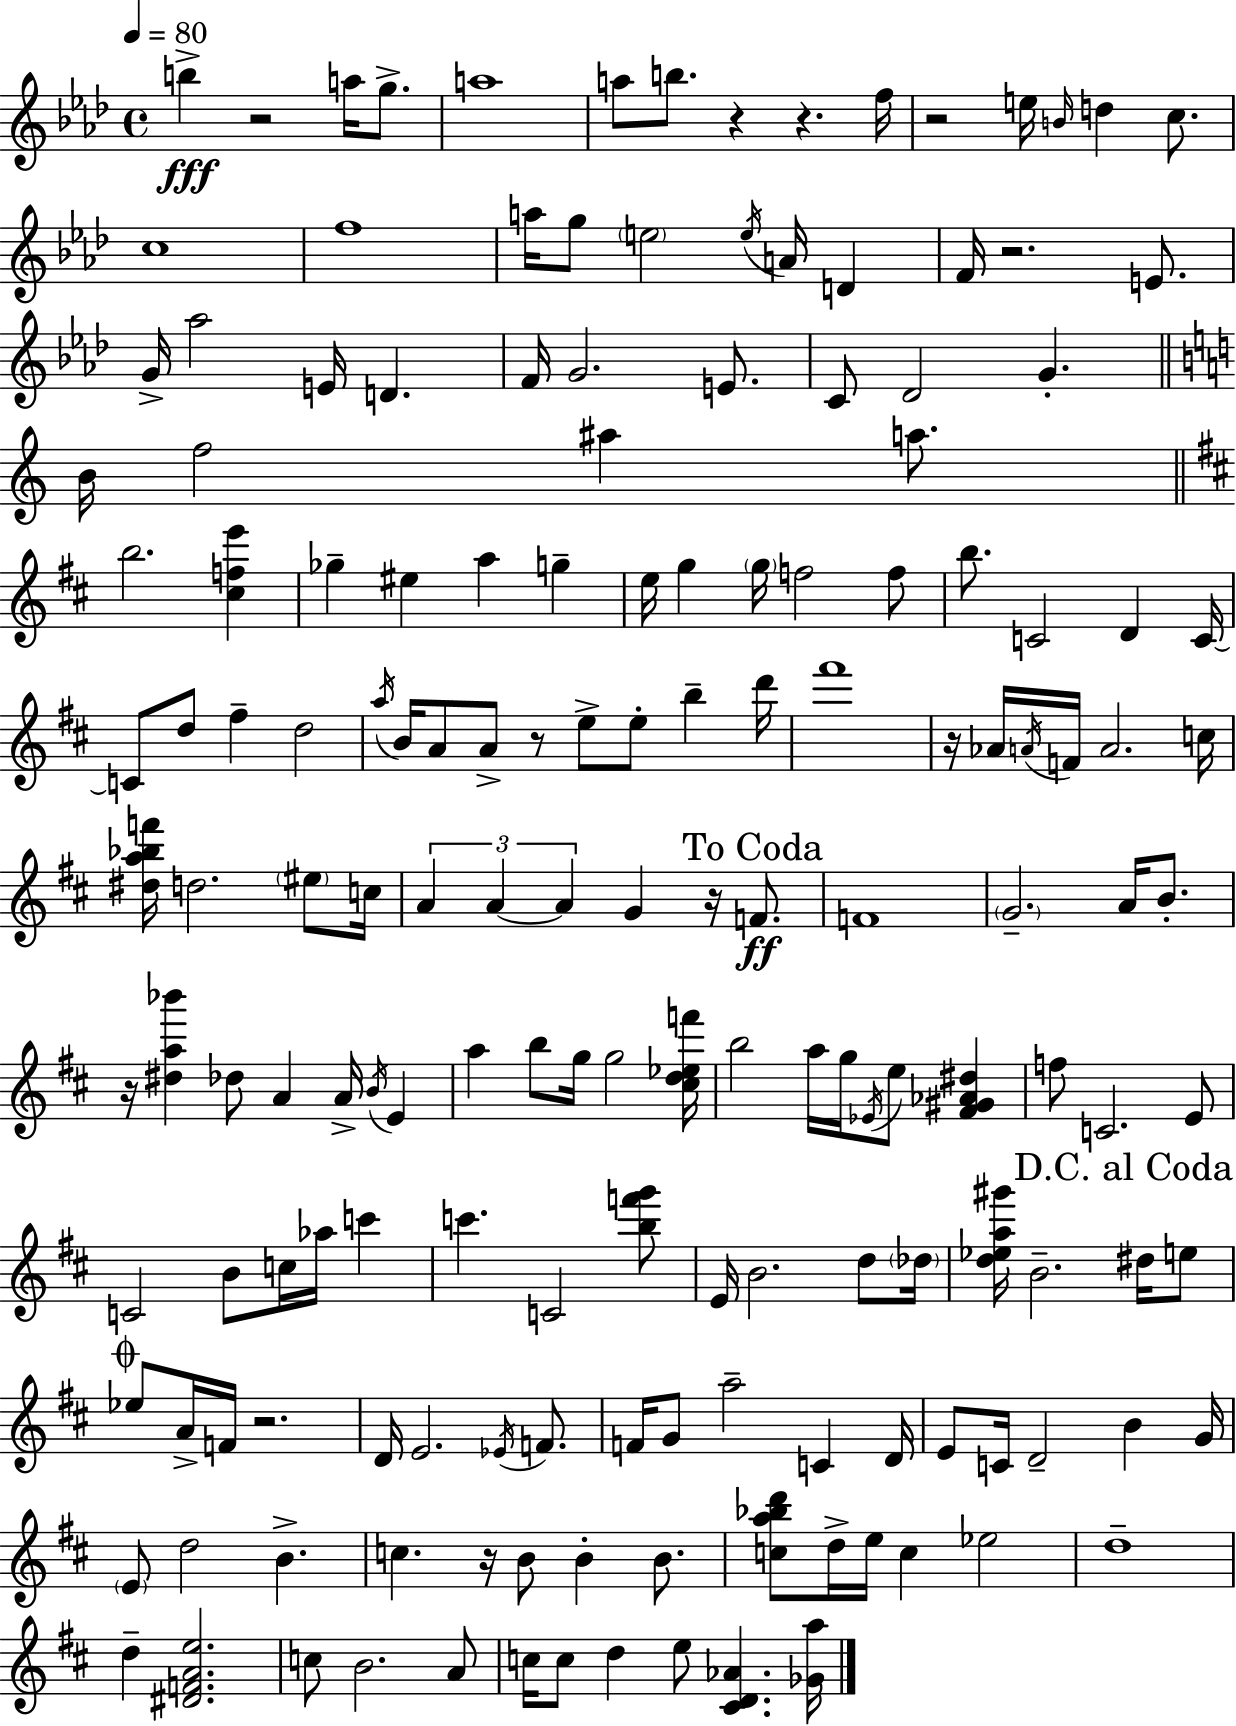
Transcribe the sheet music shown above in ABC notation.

X:1
T:
M:C
L:1/8
Q:1/4=80
K:Fm
!fff!!accent!=b2 z4 =a/2 !accent!g3/2 | =a8 | =a =b3/2 z2 z3 f/2 | z4 =e/2 {=B/2} =d2 c3/2 |
c8 | f8 | =a/2 g =e4 {/=e/2} =A/2 =D2 | F/2 z6 =E3/2 |
!accent!G/2 a4 =E/2 =D3 | F/2 G6 =E3/2 | C D4 .G3 ||
K:C
B/2 f4 ^a2 =a3/2 ||
K:Bm
b6 [c=fe']2 | !tenuto!_g2 ^e2 a2 !tenuto!=g2 | e/2 g2 g/2 =f4 =f | b3/2 =C4 D2 =C/2- |
=C d !tenuto!f2 d4 | {/a/2} B/2 A !accent!A z !accent!e .e !tenuto!b2 d'/2 | f'8 | z/2 _A/2 {/=A/2} =F/2 =A6 =c/2 |
[^da_b=f']/2 =d6 ^e =c/2 | (3A2 A2- A2 G2 z/2 !ff!=F3/2 "^To Coda"| =F8 | !tenuto!G6 A/2 .B3/2 |
z/2 [^da_b']2 _d A2 !accent!A/2 {/=B/2} E2 | a2 b g/2 g4 [cd_e=f']/2 | b4 a/2 g/2 {/_E/2} =e [F^G_A^d]2 | =f =C6 E |
=C4 B =c/2 _a/2 =c'2 | =c'3 =C4 [b=f'g'] | E/2 B6 d _d/2 | [d_ea^g']/2 !tenuto!B6 ^d/2 =e "^D.C. al Coda"|
!coda!_e !accent!A/2 =F/2 z6 | D/2 E6 {/_E/2} =F3/2 | =F/2 G !tenuto!a4 =C2 D/2 | E =C/2 !tenuto!D4 B2 G/2 |
E d4 !accent!B3 | =c3 z/2 B .B2 B3/2 | [=ca_bd'] !accent!d/2 e/2 =c2 _e4 | !tenuto!d8 |
!tenuto!d2 [^D=FAe]6 | =c B6 A | =c/2 =c d2 e [^CD_A]3 [_G=a]/2 |]